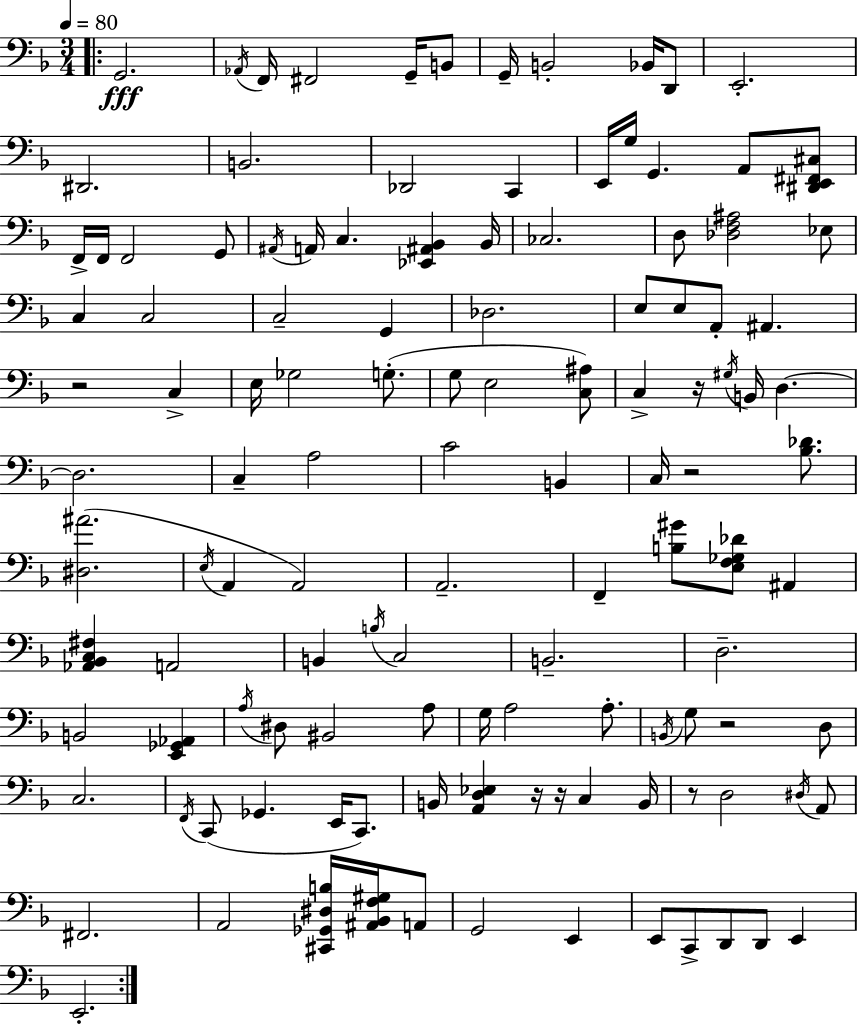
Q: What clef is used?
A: bass